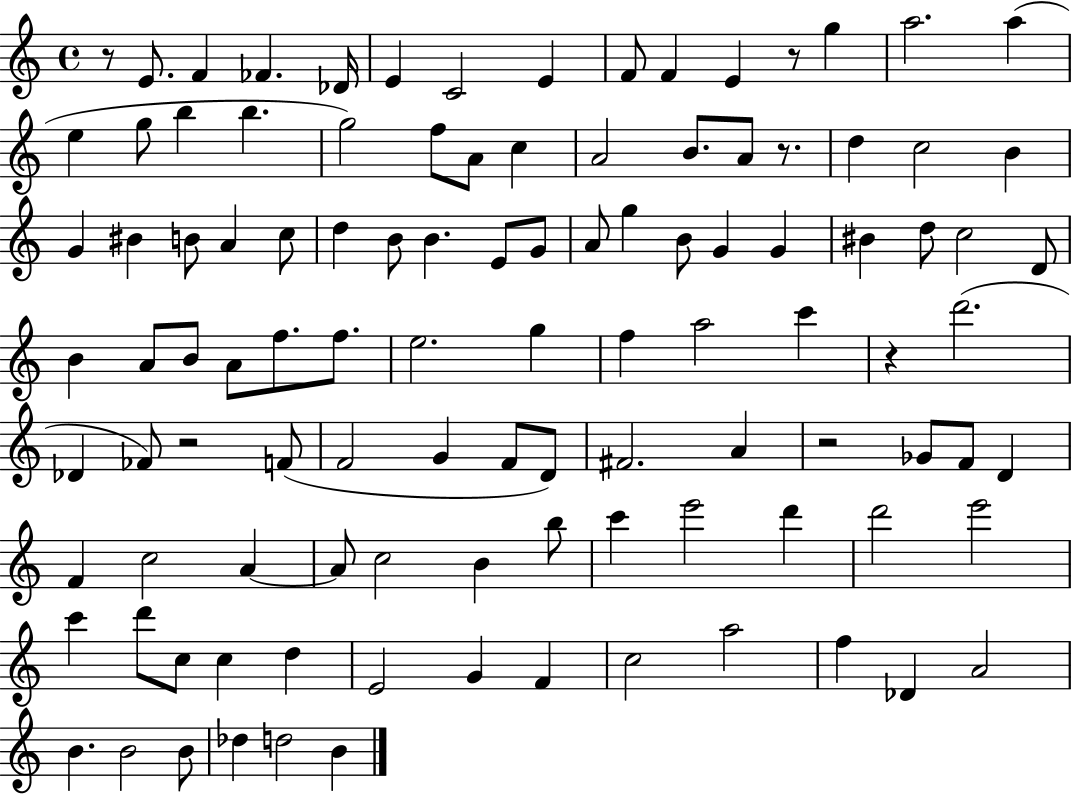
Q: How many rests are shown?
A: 6